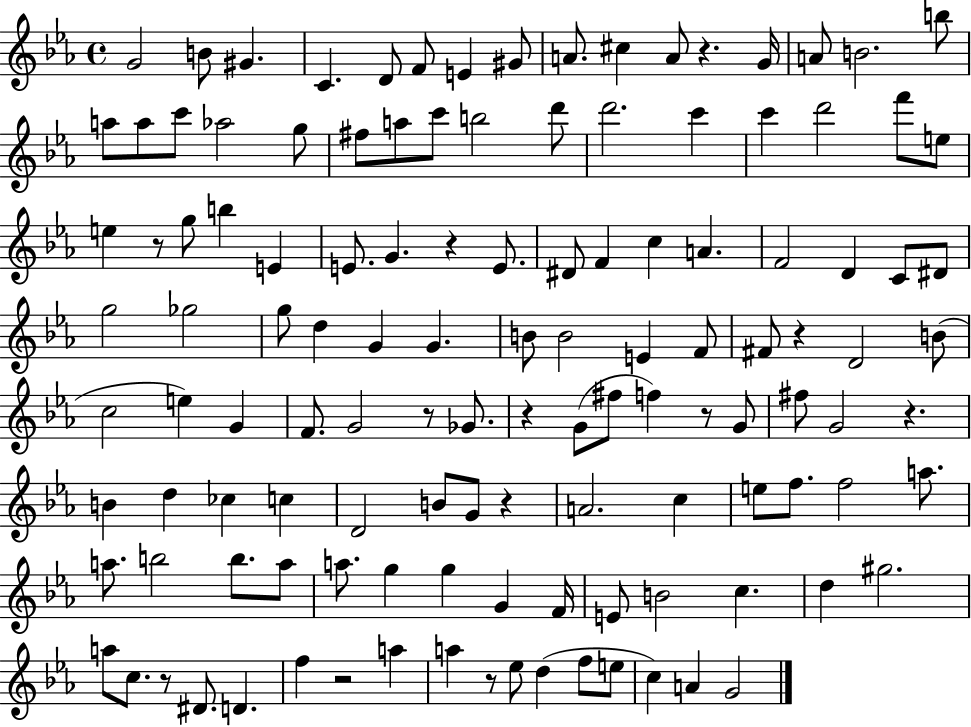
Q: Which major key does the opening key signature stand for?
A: Eb major